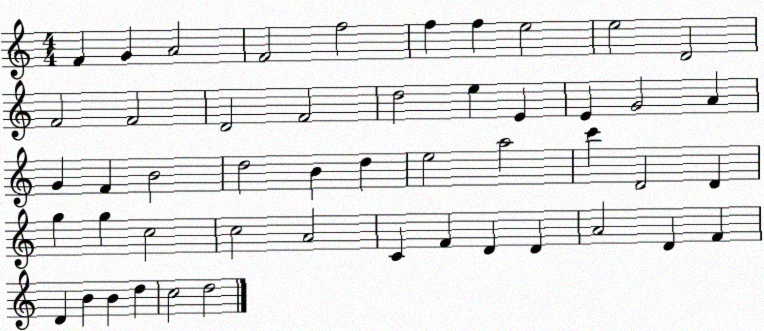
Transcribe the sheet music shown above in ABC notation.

X:1
T:
M:4/4
L:1/8
K:C
F2 G2 A4 | F4 f4 | f2 f2 e4 | e4 D4 |
F4 F4 | D4 F4 | d4 e2 E2 | E2 G4 A2 |
G2 F2 B4 | d4 B2 d2 | e4 a4 | c'2 D4 D2 |
g2 g2 c4 | c4 A4 | C2 F2 D2 D2 | A4 D2 F2 |
D2 B2 B2 d2 | c4 d4 |]